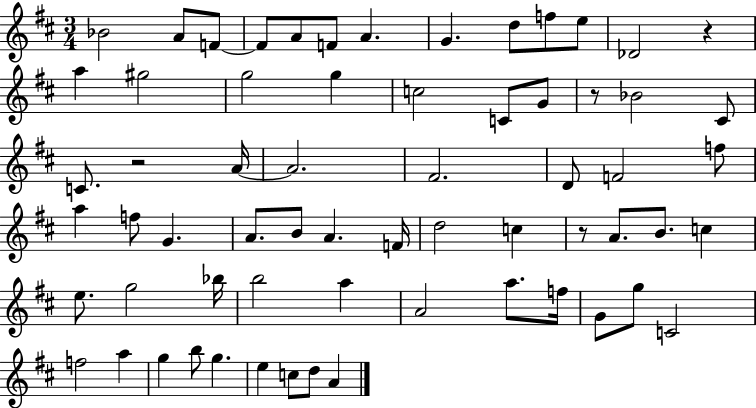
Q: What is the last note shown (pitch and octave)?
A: A4